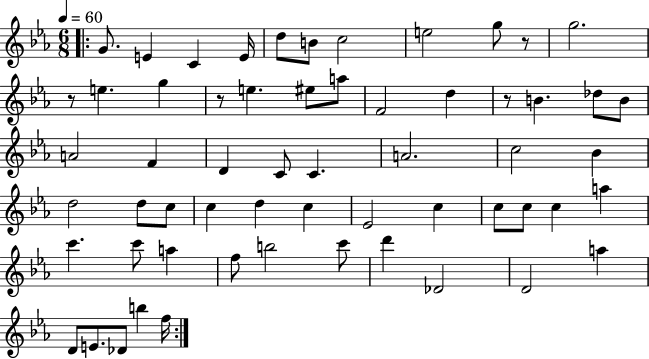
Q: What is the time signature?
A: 6/8